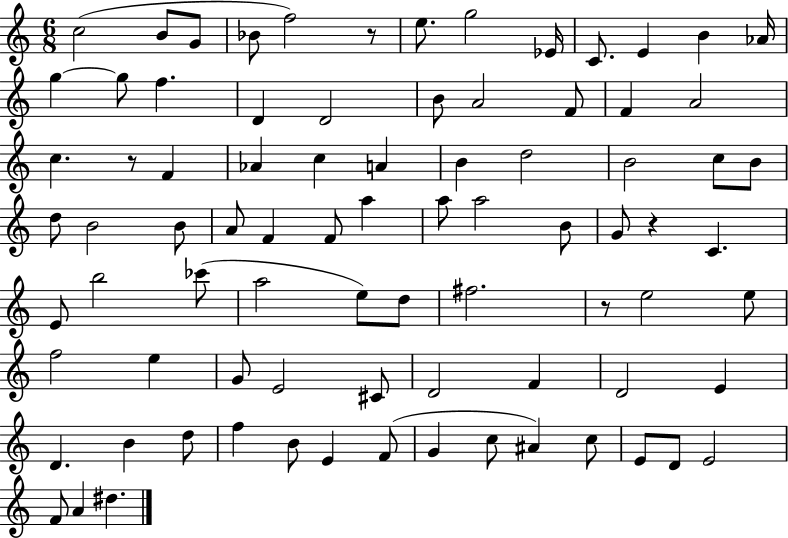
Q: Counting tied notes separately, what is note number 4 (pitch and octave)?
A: Bb4